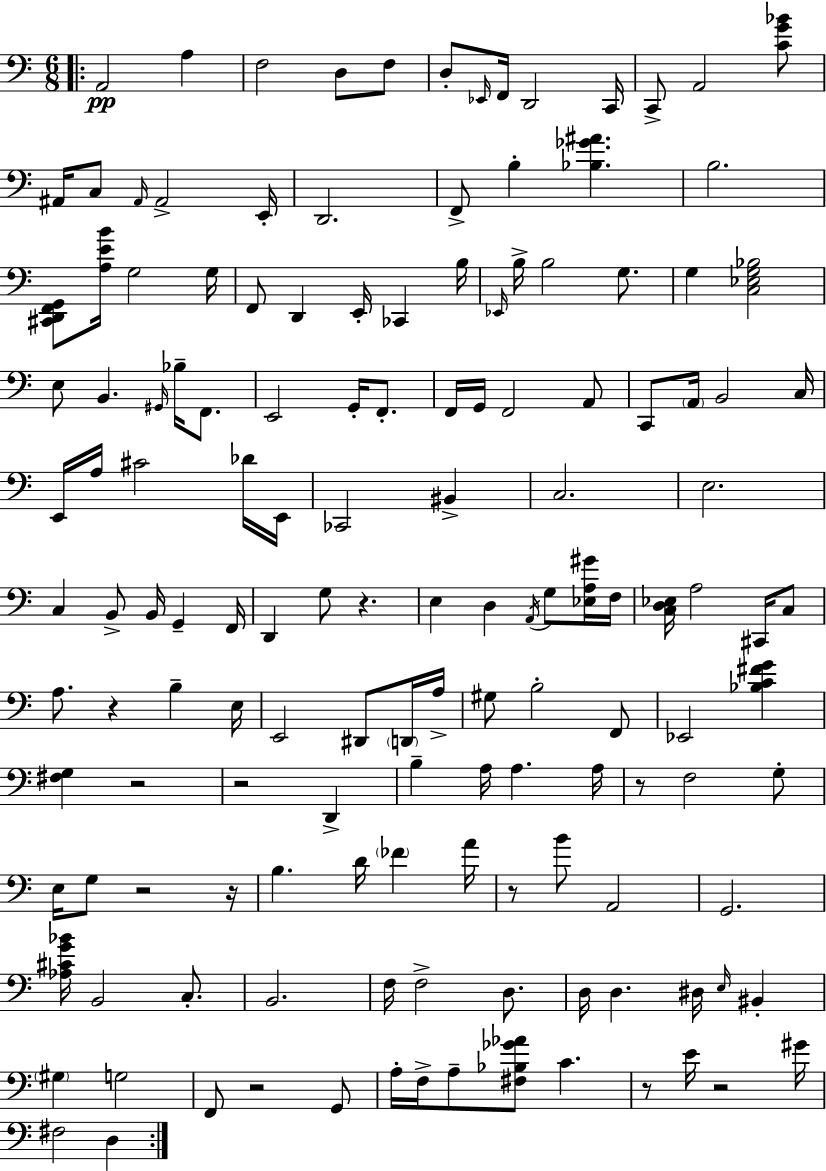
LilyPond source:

{
  \clef bass
  \numericTimeSignature
  \time 6/8
  \key c \major
  \repeat volta 2 { \bar ".|:" a,2\pp a4 | f2 d8 f8 | d8-. \grace { ees,16 } f,16 d,2 c,16 | c,8-> a,2 <c' g' bes'>8 | \break ais,16 c8 \grace { ais,16 } ais,2-> e,16-. | d,2. | f,8-> b4-. <bes ges' ais'>4. | b2. | \break <cis, d, f, g,>8 <a e' b'>16 g2 g16 | f,8 d,4 e,16-. ces,4 b16 | \grace { ees,16 } b16-> b2 g8. | g4 <c ees g bes>2 | \break e8 b,4. \grace { gis,16 } bes16-- f,8. | e,2 g,16-. f,8.-. | f,16 g,16 f,2 a,8 | c,8 \parenthesize a,16 b,2 c16 | \break e,16 a16 cis'2 des'16 e,16 | ces,2 bis,4-> | c2. | e2. | \break c4 b,8-> b,16 g,4-- f,16 | d,4 g8 r4. | e4 d4 \acciaccatura { a,16 } g8 <ees a gis'>16 f16 | <c d ees>16 a2 cis,16 c8 | \break a8. r4 b4-- e16 | e,2 dis,8 \parenthesize d,16 a16-> | gis8 b2-. f,8 | ees,2 <bes c' fis' g'>4 | \break <fis g>4 r2 | r2 d,4-> | b4-- a16 a4. a16 | r8 f2 g8-. | \break e16 g8 r2 r16 | b4. d'16 \parenthesize fes'4 a'16 | r8 b'8 a,2 | g,2. | \break <aes cis' g' bes'>16 b,2 c8.-. | b,2. | f16 f2-> d8. | d16 d4. dis16 \grace { e16 } bis,4-. | \break \parenthesize gis4 g2 | f,8 r2 g,8 | a16-. f16-> a8-- <fis bes ges' aes'>8 c'4. | r8 e'16 r2 gis'16 | \break fis2 d4 | }
}